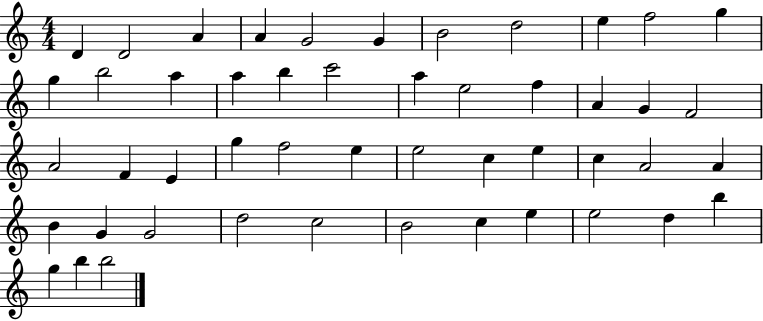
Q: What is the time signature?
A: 4/4